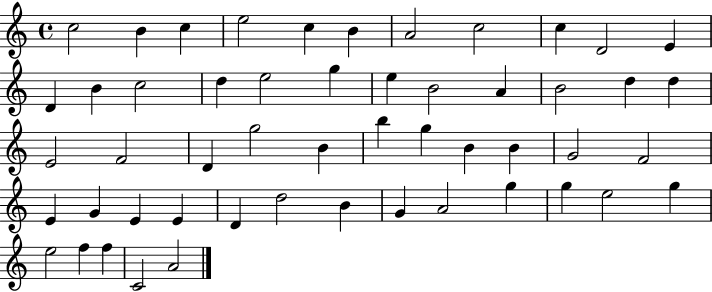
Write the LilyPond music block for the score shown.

{
  \clef treble
  \time 4/4
  \defaultTimeSignature
  \key c \major
  c''2 b'4 c''4 | e''2 c''4 b'4 | a'2 c''2 | c''4 d'2 e'4 | \break d'4 b'4 c''2 | d''4 e''2 g''4 | e''4 b'2 a'4 | b'2 d''4 d''4 | \break e'2 f'2 | d'4 g''2 b'4 | b''4 g''4 b'4 b'4 | g'2 f'2 | \break e'4 g'4 e'4 e'4 | d'4 d''2 b'4 | g'4 a'2 g''4 | g''4 e''2 g''4 | \break e''2 f''4 f''4 | c'2 a'2 | \bar "|."
}